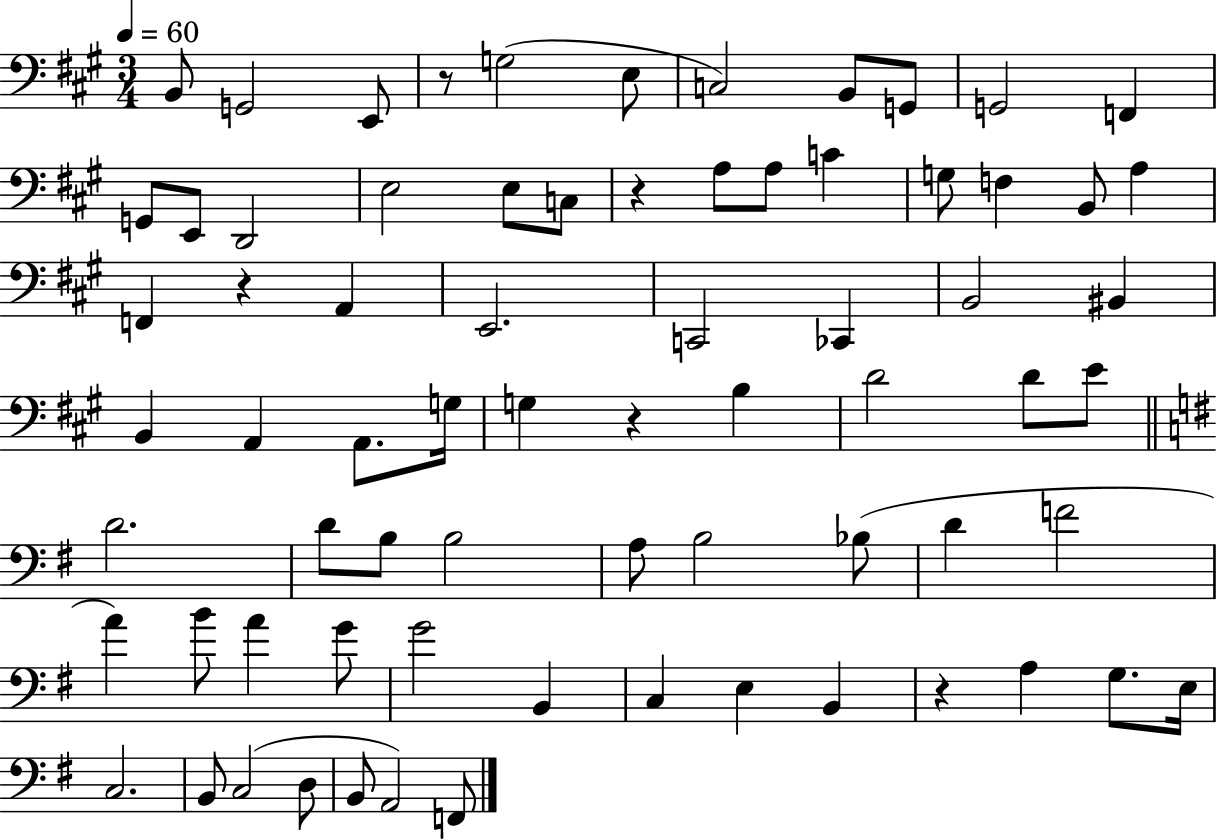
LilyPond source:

{
  \clef bass
  \numericTimeSignature
  \time 3/4
  \key a \major
  \tempo 4 = 60
  b,8 g,2 e,8 | r8 g2( e8 | c2) b,8 g,8 | g,2 f,4 | \break g,8 e,8 d,2 | e2 e8 c8 | r4 a8 a8 c'4 | g8 f4 b,8 a4 | \break f,4 r4 a,4 | e,2. | c,2 ces,4 | b,2 bis,4 | \break b,4 a,4 a,8. g16 | g4 r4 b4 | d'2 d'8 e'8 | \bar "||" \break \key g \major d'2. | d'8 b8 b2 | a8 b2 bes8( | d'4 f'2 | \break a'4) b'8 a'4 g'8 | g'2 b,4 | c4 e4 b,4 | r4 a4 g8. e16 | \break c2. | b,8 c2( d8 | b,8 a,2) f,8 | \bar "|."
}